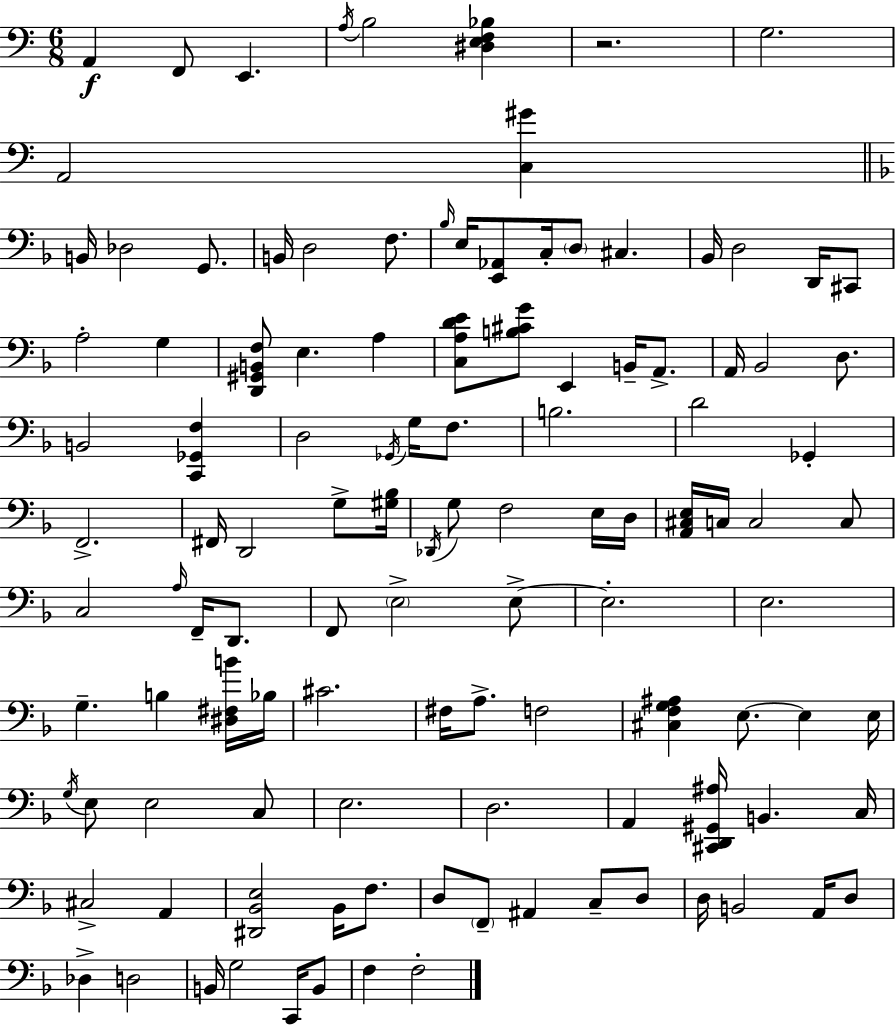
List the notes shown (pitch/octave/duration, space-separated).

A2/q F2/e E2/q. {A3/s} B3/h [D#3,E3,F3,Bb3]/q R/h. G3/h. A2/h [C3,G#4]/q B2/s Db3/h G2/e. B2/s D3/h F3/e. {Bb3/s} E3/s [E2,Ab2]/e C3/s D3/e C#3/q. Bb2/s D3/h D2/s C#2/e A3/h G3/q [D2,G#2,B2,F3]/e E3/q. A3/q [C3,A3,D4,E4]/e [B3,C#4,G4]/e E2/q B2/s A2/e. A2/s Bb2/h D3/e. B2/h [C2,Gb2,F3]/q D3/h {Gb2/s} G3/s F3/e. B3/h. D4/h Gb2/q F2/h. F#2/s D2/h G3/e [G#3,Bb3]/s {Db2/s} G3/e F3/h E3/s D3/s [A2,C#3,E3]/s C3/s C3/h C3/e C3/h {A3/s} F2/s D2/e. F2/e E3/h E3/e E3/h. E3/h. G3/q. B3/q [D#3,F#3,B4]/s Bb3/s C#4/h. F#3/s A3/e. F3/h [C#3,F3,G3,A#3]/q E3/e. E3/q E3/s {G3/s} E3/e E3/h C3/e E3/h. D3/h. A2/q [C#2,D2,G#2,A#3]/s B2/q. C3/s C#3/h A2/q [D#2,Bb2,E3]/h Bb2/s F3/e. D3/e F2/e A#2/q C3/e D3/e D3/s B2/h A2/s D3/e Db3/q D3/h B2/s G3/h C2/s B2/e F3/q F3/h